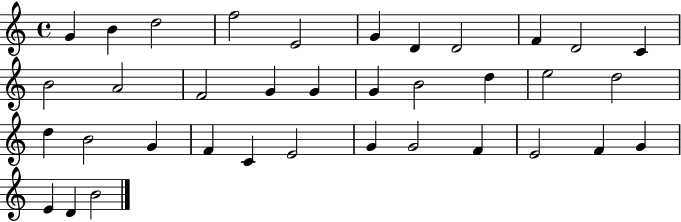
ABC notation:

X:1
T:
M:C
L:1/8
K:C
G2 B2 d4 | f4 E4 | G2 D2 D4 | F2 D4 C2 |
B4 A4 | F4 G2 G2 | G2 B4 d2 | e4 d4 |
d2 B4 G2 | F2 C2 E4 | G2 G4 F2 | E4 F2 G2 |
E2 D2 B4 |]